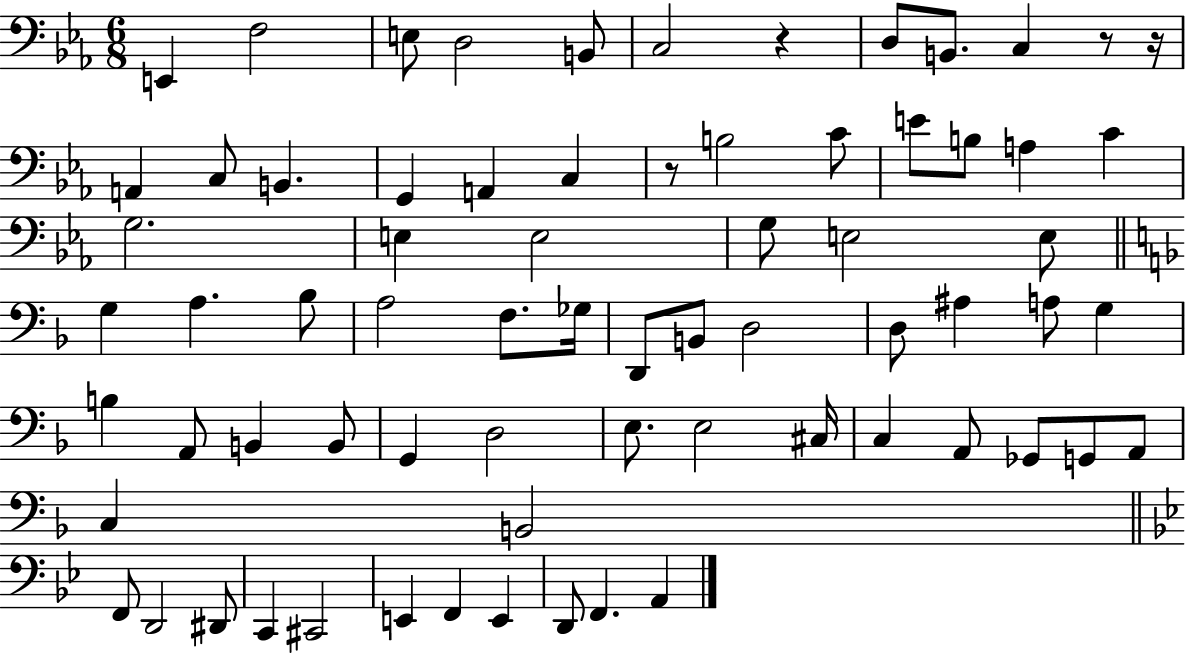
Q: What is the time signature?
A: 6/8